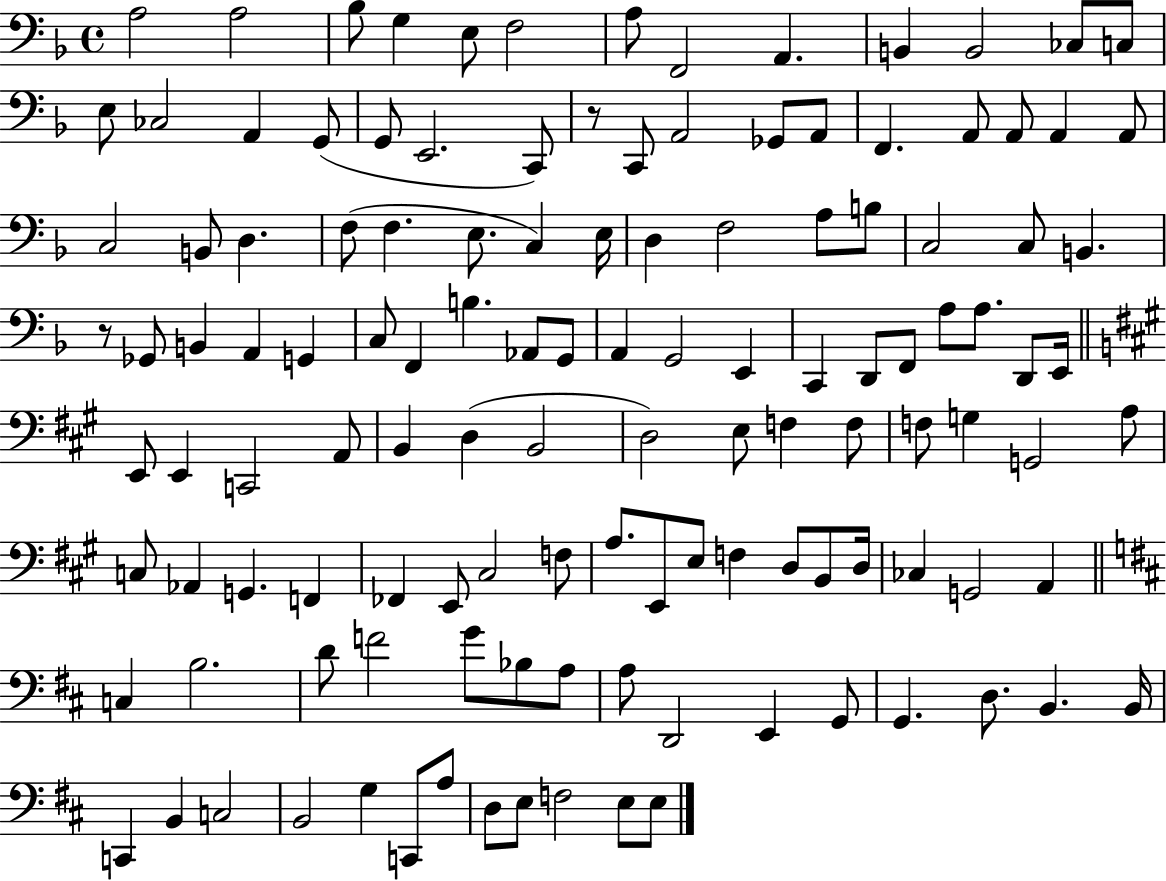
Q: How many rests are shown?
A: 2